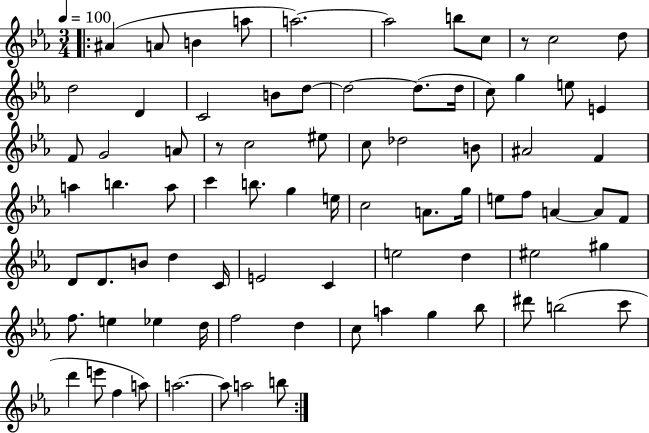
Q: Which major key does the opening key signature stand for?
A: Eb major